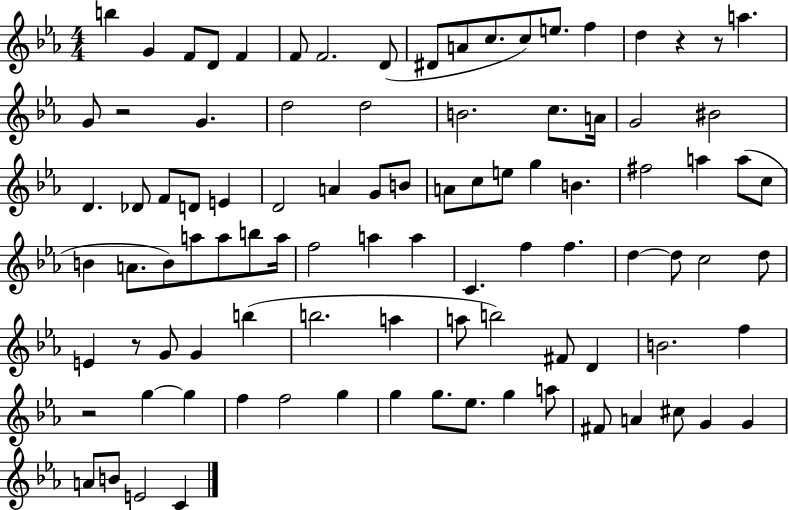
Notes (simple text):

B5/q G4/q F4/e D4/e F4/q F4/e F4/h. D4/e D#4/e A4/e C5/e. C5/e E5/e. F5/q D5/q R/q R/e A5/q. G4/e R/h G4/q. D5/h D5/h B4/h. C5/e. A4/s G4/h B#4/h D4/q. Db4/e F4/e D4/e E4/q D4/h A4/q G4/e B4/e A4/e C5/e E5/e G5/q B4/q. F#5/h A5/q A5/e C5/e B4/q A4/e. B4/e A5/e A5/e B5/e A5/s F5/h A5/q A5/q C4/q. F5/q F5/q. D5/q D5/e C5/h D5/e E4/q R/e G4/e G4/q B5/q B5/h. A5/q A5/e B5/h F#4/e D4/q B4/h. F5/q R/h G5/q G5/q F5/q F5/h G5/q G5/q G5/e. Eb5/e. G5/q A5/e F#4/e A4/q C#5/e G4/q G4/q A4/e B4/e E4/h C4/q